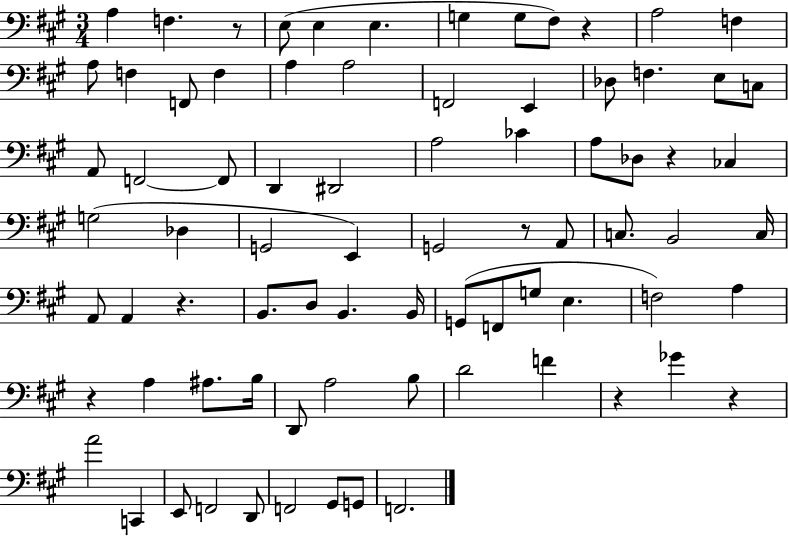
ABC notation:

X:1
T:
M:3/4
L:1/8
K:A clef=bass
A,2 =F,3 z | (E, E,2 E,3 | =G,2 =G, F,) z2 | A,4 =F,2 |
A, =F,2 =F,, =F,2 | A,2 A,4 | =F,,4 E,,2 | _D, =F,3 E, =C, |
A,, =F,,4- =F,, | D,,2 ^D,,4 | A,4 _C2 | A, _D, z2 _C,2 |
(=G,4 _D,2 | =G,,4 E,,2) | =G,,4 z A,, | =C,3/2 B,,4 =C,/2 |
A,, A,,2 z3 | B,,3/2 D, B,,3 B,,/2 | (=G,, =F,, =G, E,3 | =F,4) A,2 |
z2 A,2 ^A,3/2 B,/2 | D,, A,4 B, | D4 =F2 | z2 _G2 z2 |
A4 =C,,2 | E,, =F,,4 D,, | =F,,4 G,, =G,, | =F,,6 |]